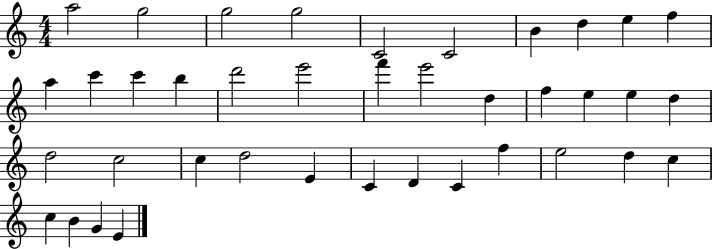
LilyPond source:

{
  \clef treble
  \numericTimeSignature
  \time 4/4
  \key c \major
  a''2 g''2 | g''2 g''2 | c'2 c'2 | b'4 d''4 e''4 f''4 | \break a''4 c'''4 c'''4 b''4 | d'''2 e'''2 | f'''4 e'''2 d''4 | f''4 e''4 e''4 d''4 | \break d''2 c''2 | c''4 d''2 e'4 | c'4 d'4 c'4 f''4 | e''2 d''4 c''4 | \break c''4 b'4 g'4 e'4 | \bar "|."
}